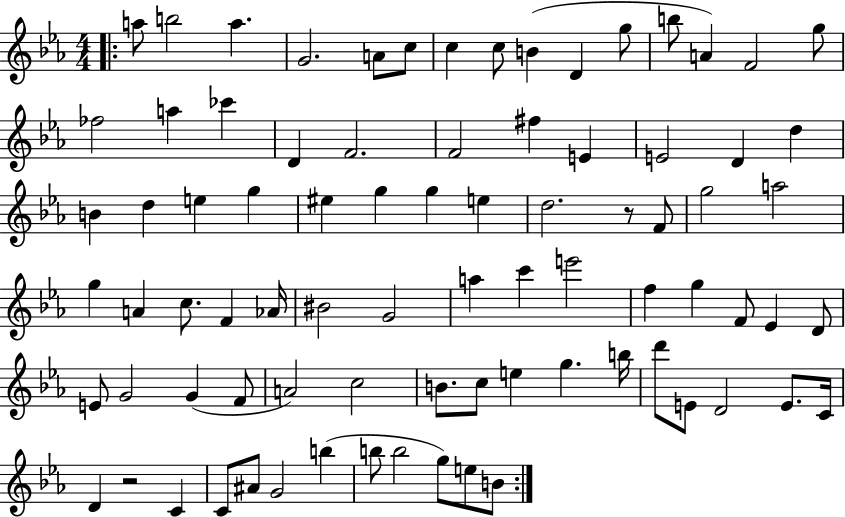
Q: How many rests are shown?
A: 2